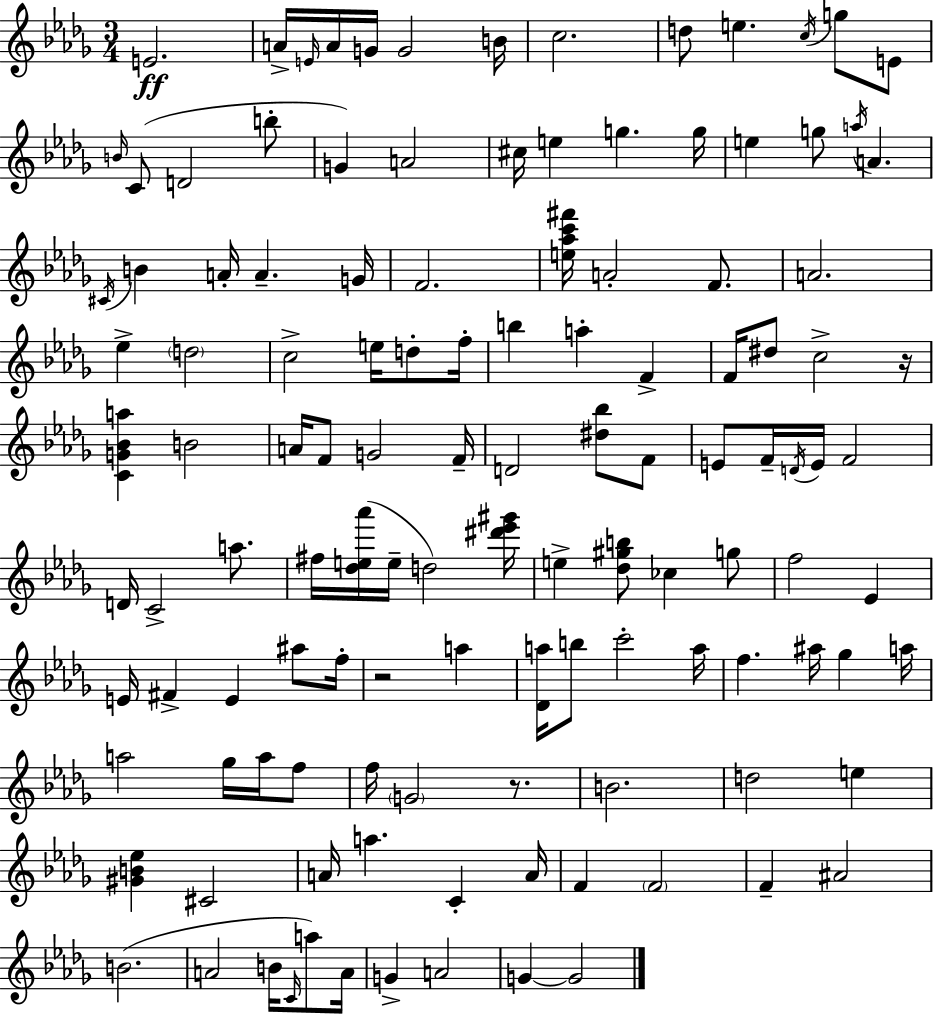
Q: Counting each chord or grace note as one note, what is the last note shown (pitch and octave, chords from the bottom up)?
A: G4